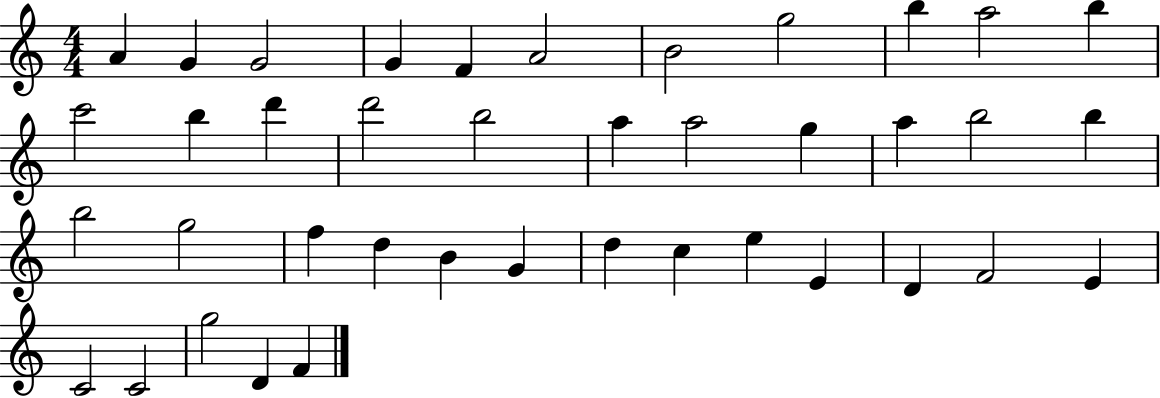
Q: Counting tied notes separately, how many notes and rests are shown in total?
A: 40